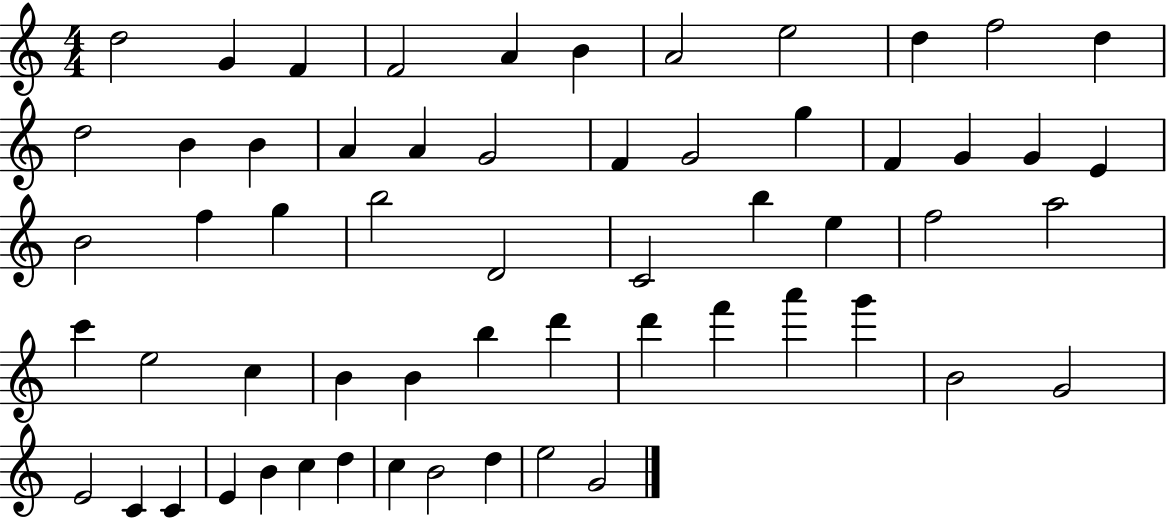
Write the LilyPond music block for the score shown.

{
  \clef treble
  \numericTimeSignature
  \time 4/4
  \key c \major
  d''2 g'4 f'4 | f'2 a'4 b'4 | a'2 e''2 | d''4 f''2 d''4 | \break d''2 b'4 b'4 | a'4 a'4 g'2 | f'4 g'2 g''4 | f'4 g'4 g'4 e'4 | \break b'2 f''4 g''4 | b''2 d'2 | c'2 b''4 e''4 | f''2 a''2 | \break c'''4 e''2 c''4 | b'4 b'4 b''4 d'''4 | d'''4 f'''4 a'''4 g'''4 | b'2 g'2 | \break e'2 c'4 c'4 | e'4 b'4 c''4 d''4 | c''4 b'2 d''4 | e''2 g'2 | \break \bar "|."
}